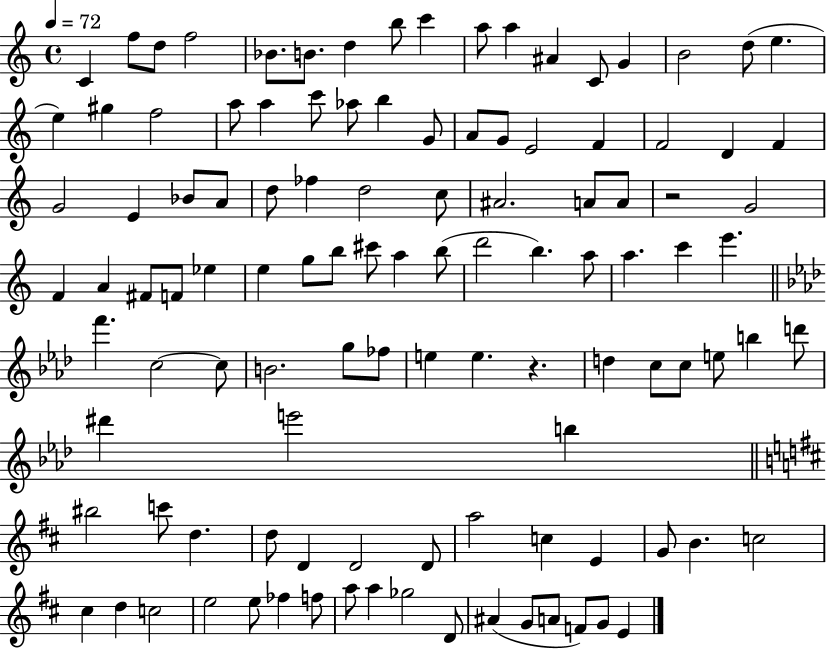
{
  \clef treble
  \time 4/4
  \defaultTimeSignature
  \key c \major
  \tempo 4 = 72
  c'4 f''8 d''8 f''2 | bes'8. b'8. d''4 b''8 c'''4 | a''8 a''4 ais'4 c'8 g'4 | b'2 d''8( e''4. | \break e''4) gis''4 f''2 | a''8 a''4 c'''8 aes''8 b''4 g'8 | a'8 g'8 e'2 f'4 | f'2 d'4 f'4 | \break g'2 e'4 bes'8 a'8 | d''8 fes''4 d''2 c''8 | ais'2. a'8 a'8 | r2 g'2 | \break f'4 a'4 fis'8 f'8 ees''4 | e''4 g''8 b''8 cis'''8 a''4 b''8( | d'''2 b''4.) a''8 | a''4. c'''4 e'''4. | \break \bar "||" \break \key aes \major f'''4. c''2~ c''8 | b'2. g''8 fes''8 | e''4 e''4. r4. | d''4 c''8 c''8 e''8 b''4 d'''8 | \break dis'''4 e'''2 b''4 | \bar "||" \break \key b \minor bis''2 c'''8 d''4. | d''8 d'4 d'2 d'8 | a''2 c''4 e'4 | g'8 b'4. c''2 | \break cis''4 d''4 c''2 | e''2 e''8 fes''4 f''8 | a''8 a''4 ges''2 d'8 | ais'4( g'8 a'8 f'8) g'8 e'4 | \break \bar "|."
}